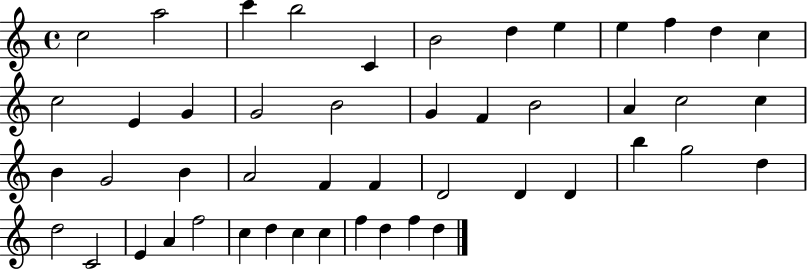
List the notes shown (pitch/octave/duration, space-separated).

C5/h A5/h C6/q B5/h C4/q B4/h D5/q E5/q E5/q F5/q D5/q C5/q C5/h E4/q G4/q G4/h B4/h G4/q F4/q B4/h A4/q C5/h C5/q B4/q G4/h B4/q A4/h F4/q F4/q D4/h D4/q D4/q B5/q G5/h D5/q D5/h C4/h E4/q A4/q F5/h C5/q D5/q C5/q C5/q F5/q D5/q F5/q D5/q